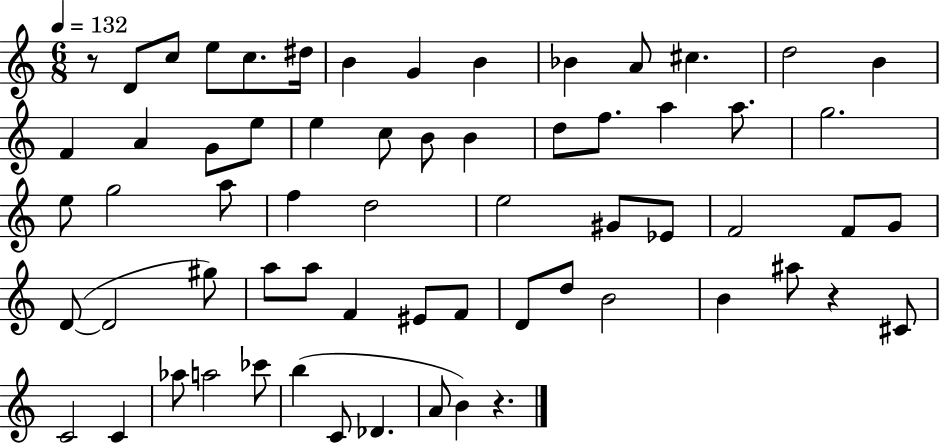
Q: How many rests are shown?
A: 3